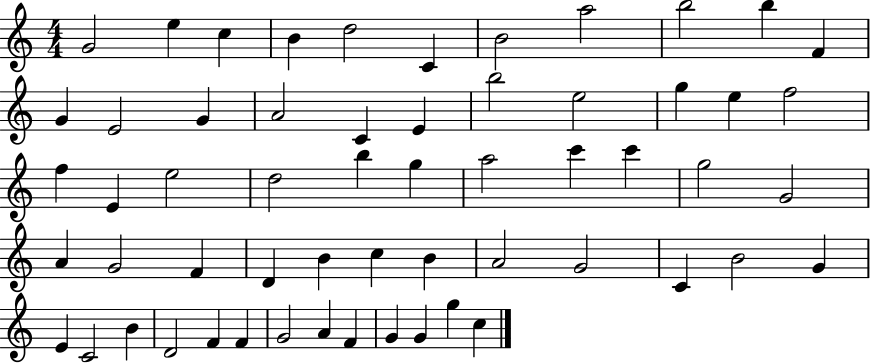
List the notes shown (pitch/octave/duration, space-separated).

G4/h E5/q C5/q B4/q D5/h C4/q B4/h A5/h B5/h B5/q F4/q G4/q E4/h G4/q A4/h C4/q E4/q B5/h E5/h G5/q E5/q F5/h F5/q E4/q E5/h D5/h B5/q G5/q A5/h C6/q C6/q G5/h G4/h A4/q G4/h F4/q D4/q B4/q C5/q B4/q A4/h G4/h C4/q B4/h G4/q E4/q C4/h B4/q D4/h F4/q F4/q G4/h A4/q F4/q G4/q G4/q G5/q C5/q